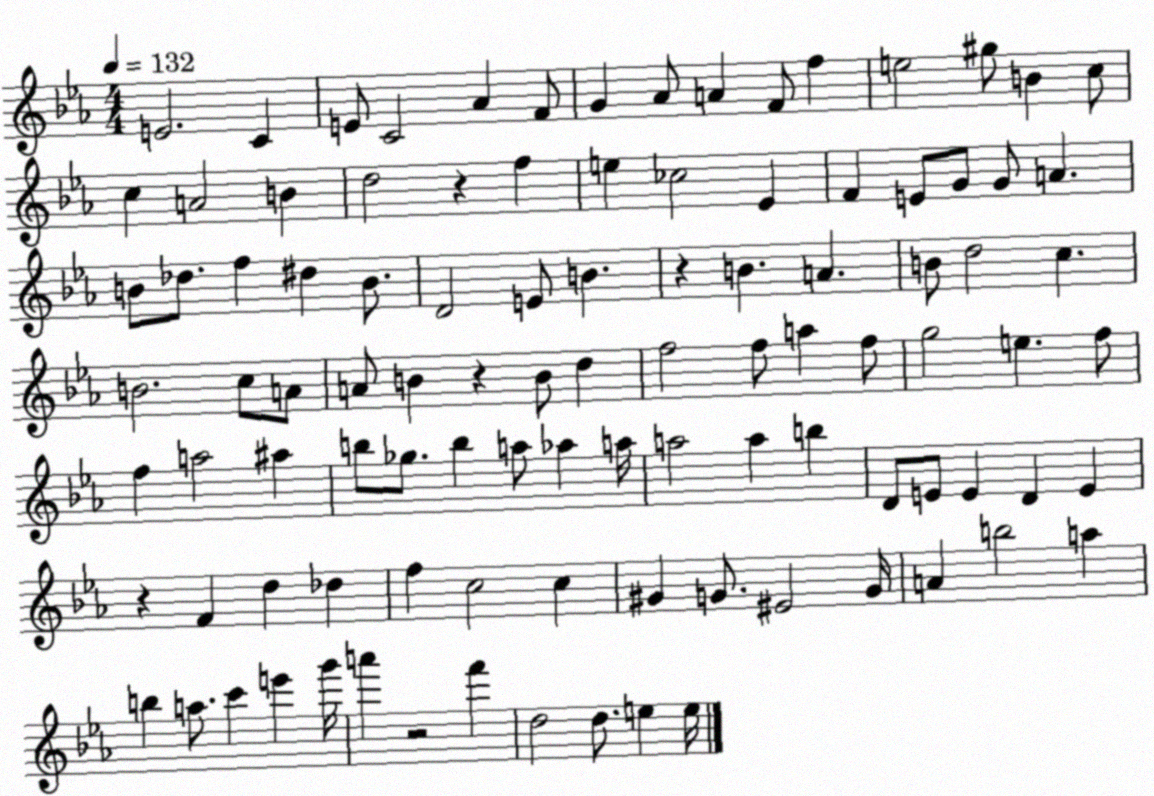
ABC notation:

X:1
T:
M:4/4
L:1/8
Q:1/4=132
K:Eb
=E6 C2 | =E C4 A2 F | G2 A =A2 F f2 | =e4 ^g =B2 c |
c2 =A4 =B2 | d4 z2 f2 | =e2 _c4 _E2 | F2 =E G G =A3 |
=B _d3/2 f2 ^d2 =B3/2 | D4 =E =B3 | z2 =B3 =A3 | =B d4 c3 |
=B6 c =A | =A =B2 z2 =B d2 | f4 f =a2 f | g4 =e3 f |
f2 =a4 ^a2 | =b _g3/2 =b2 =a _a2 =a/2 | =a4 =a2 =b2 | D =E =E2 D2 =E2 |
z2 F2 d2 _d2 | f2 c4 c2 | ^G2 =G3/2 ^E4 =G/2 | =A2 =b4 =a2 |
=b2 =a3/2 c'2 =e'2 g'/2 | =a'2 z4 f'2 | d4 d3/2 =e2 =e/2 |]